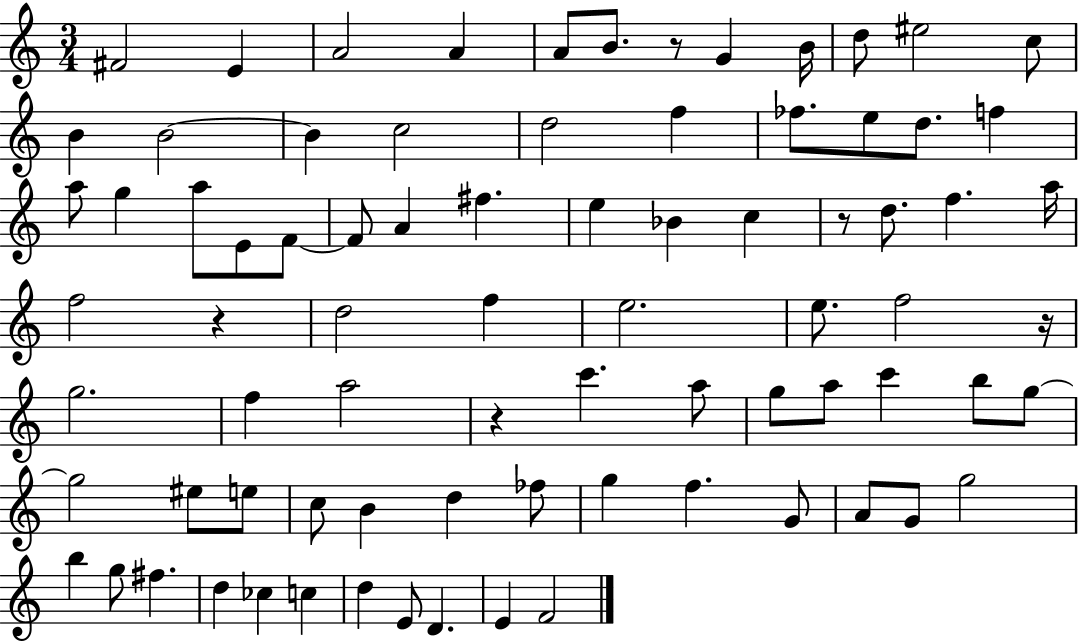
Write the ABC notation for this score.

X:1
T:
M:3/4
L:1/8
K:C
^F4 E2 | A4 A2 | A B3/2 z G2 B/2 | d ^e4 c |
B2 B4- | B2 c4 | d4 f2 | _f3/2 e d3/2 =f2 |
a g2 a E F- | F A2 ^f3 | e2 _B2 c2 | z d3/2 f3 a/2 |
f4 z2 | d4 f2 | e6 | e3/2 f4 z/2 |
g6 | f2 a4 | z2 c'3 a | g a c'2 b g- |
g4 ^e =e | c B2 d2 _f | g2 f3 G | A G g4 |
b2 g ^f3 | d2 _c2 =c2 | d2 E D3 | E2 F4 |]